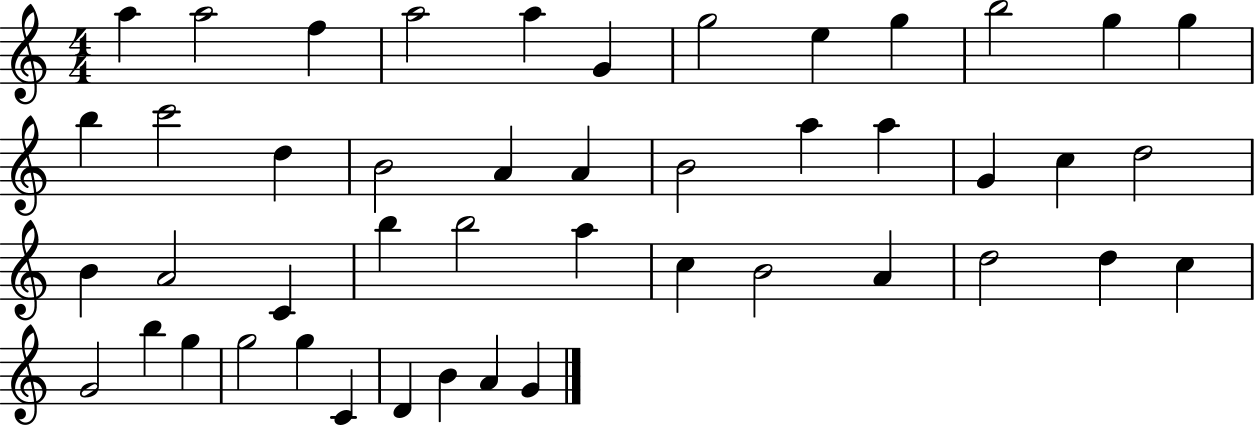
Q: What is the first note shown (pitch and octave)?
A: A5